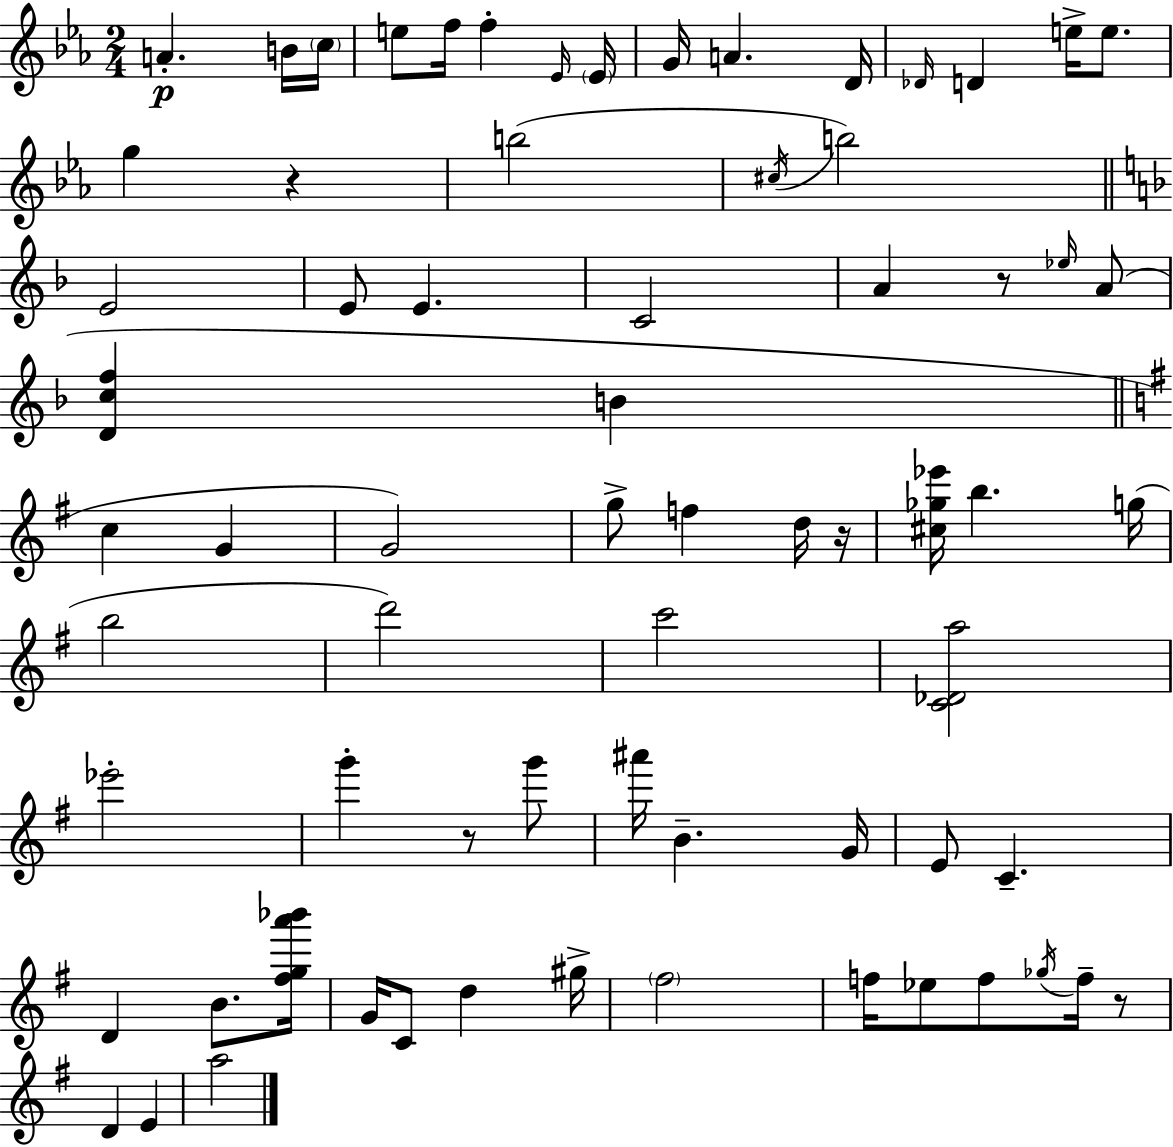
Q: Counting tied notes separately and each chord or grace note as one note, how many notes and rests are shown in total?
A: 70